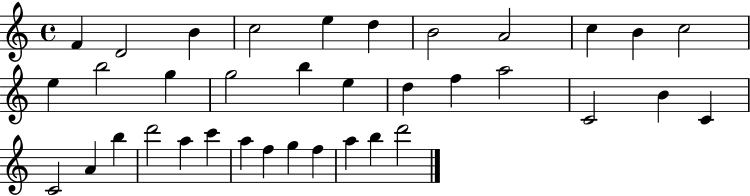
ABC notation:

X:1
T:
M:C
L:1/8
K:C
F2 D4 B2 | c4 e2 d2 | B4 A4 | c2 B2 c4 |
e2 b4 g2 | g4 b2 e2 | d2 f2 a4 | C4 B2 C2 |
C4 A2 b2 | d'4 a2 c'2 | a2 f2 g2 f2 | a2 b2 d'4 |]